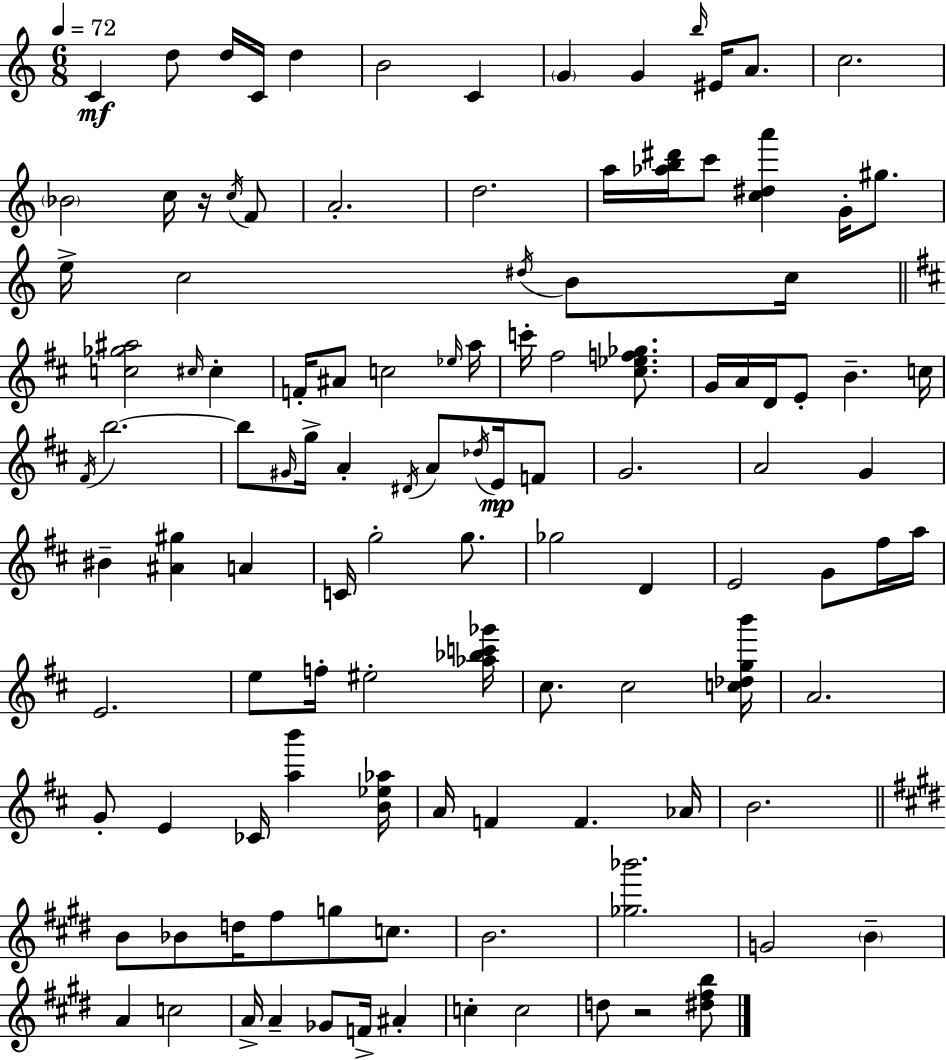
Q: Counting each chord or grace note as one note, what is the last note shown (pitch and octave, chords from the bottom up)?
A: [D#5,F#5,B5]